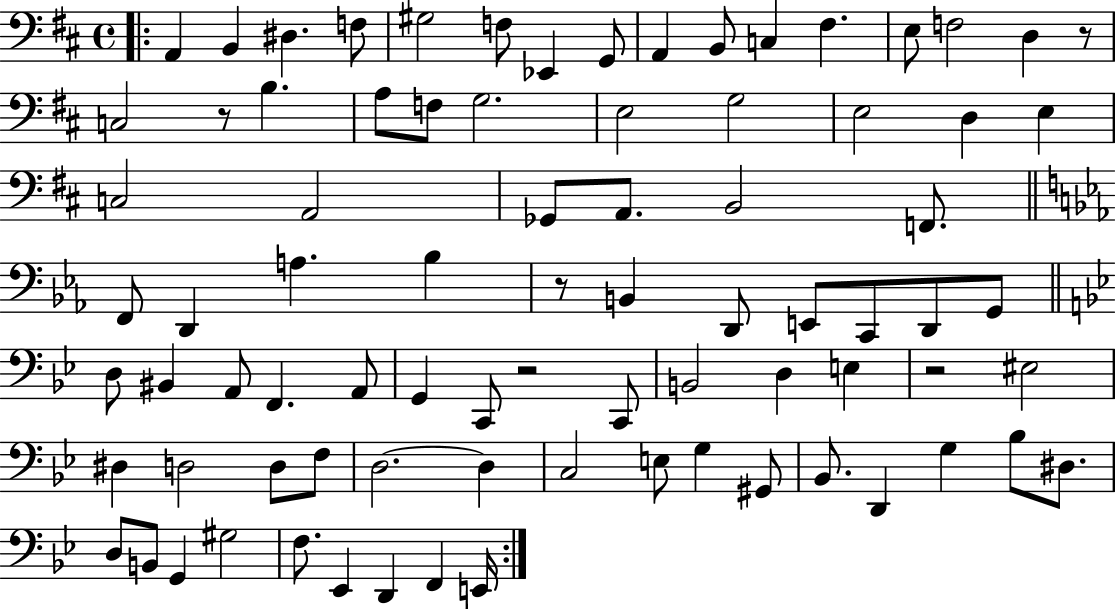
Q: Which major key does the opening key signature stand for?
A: D major